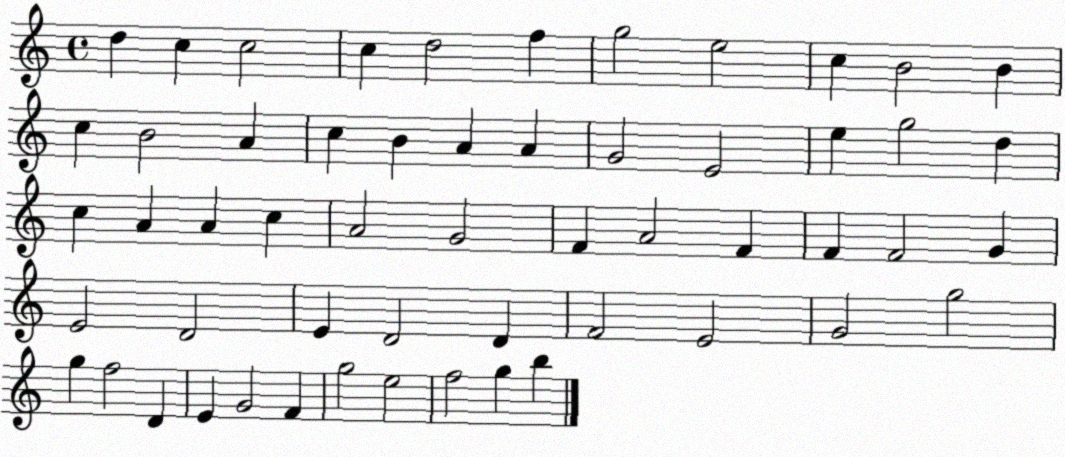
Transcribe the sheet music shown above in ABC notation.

X:1
T:
M:C
L:1/8
K:C
d2 c2 c4 | c2 d4 f2 | g4 e4 | c2 B4 B2 |
c2 B4 A2 | c2 B2 A2 A2 | G4 E4 | e2 g4 d2 |
c2 A2 A2 c2 | A4 G4 | F2 A4 F2 | F2 F4 G2 |
E4 D4 | E2 D4 D2 | F4 E4 | G4 g4 |
g2 f4 D2 | E2 G4 F2 | g4 e4 | f4 g2 b2 |]